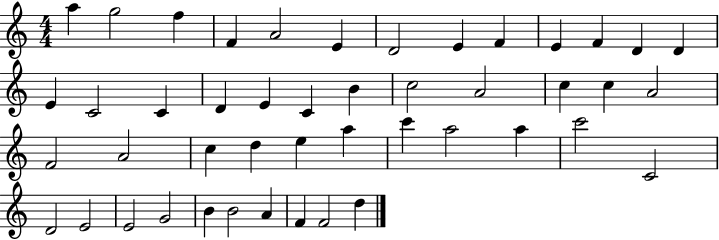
A5/q G5/h F5/q F4/q A4/h E4/q D4/h E4/q F4/q E4/q F4/q D4/q D4/q E4/q C4/h C4/q D4/q E4/q C4/q B4/q C5/h A4/h C5/q C5/q A4/h F4/h A4/h C5/q D5/q E5/q A5/q C6/q A5/h A5/q C6/h C4/h D4/h E4/h E4/h G4/h B4/q B4/h A4/q F4/q F4/h D5/q